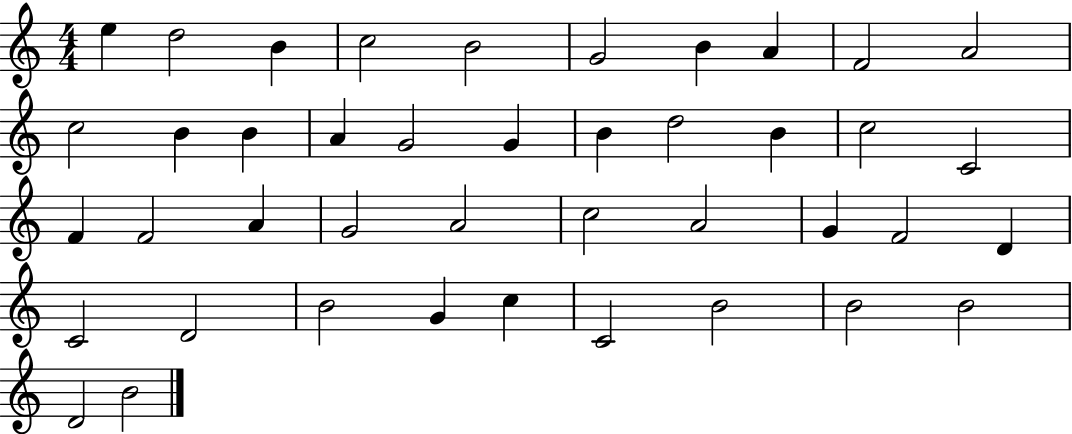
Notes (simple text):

E5/q D5/h B4/q C5/h B4/h G4/h B4/q A4/q F4/h A4/h C5/h B4/q B4/q A4/q G4/h G4/q B4/q D5/h B4/q C5/h C4/h F4/q F4/h A4/q G4/h A4/h C5/h A4/h G4/q F4/h D4/q C4/h D4/h B4/h G4/q C5/q C4/h B4/h B4/h B4/h D4/h B4/h